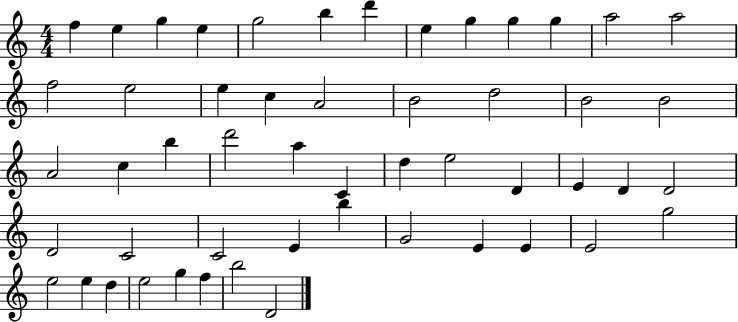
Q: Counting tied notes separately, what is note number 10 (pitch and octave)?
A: G5